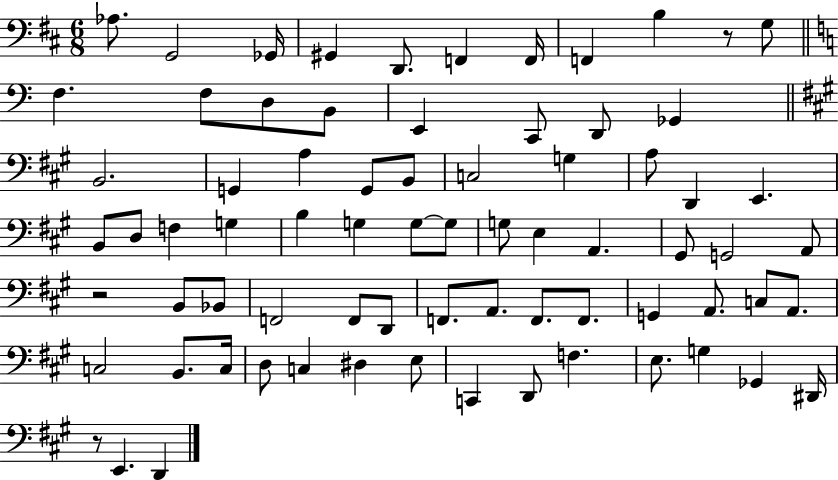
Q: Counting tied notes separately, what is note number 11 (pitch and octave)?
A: F3